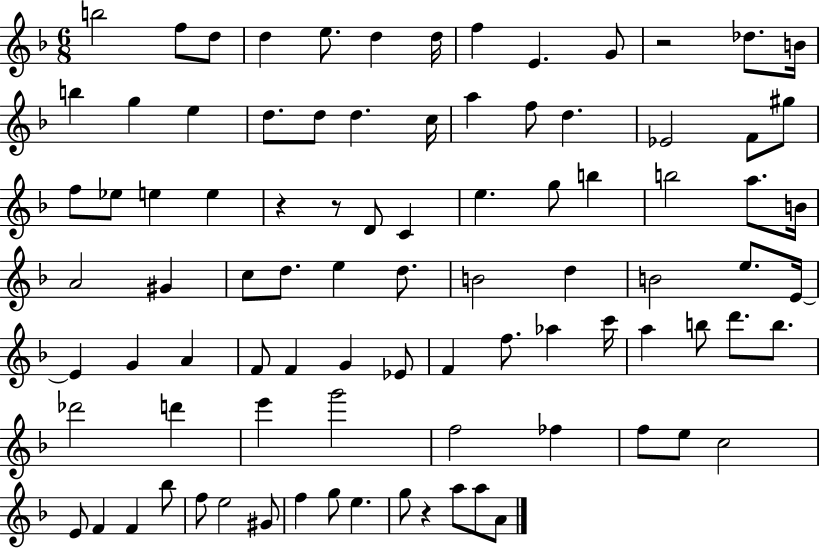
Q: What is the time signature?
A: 6/8